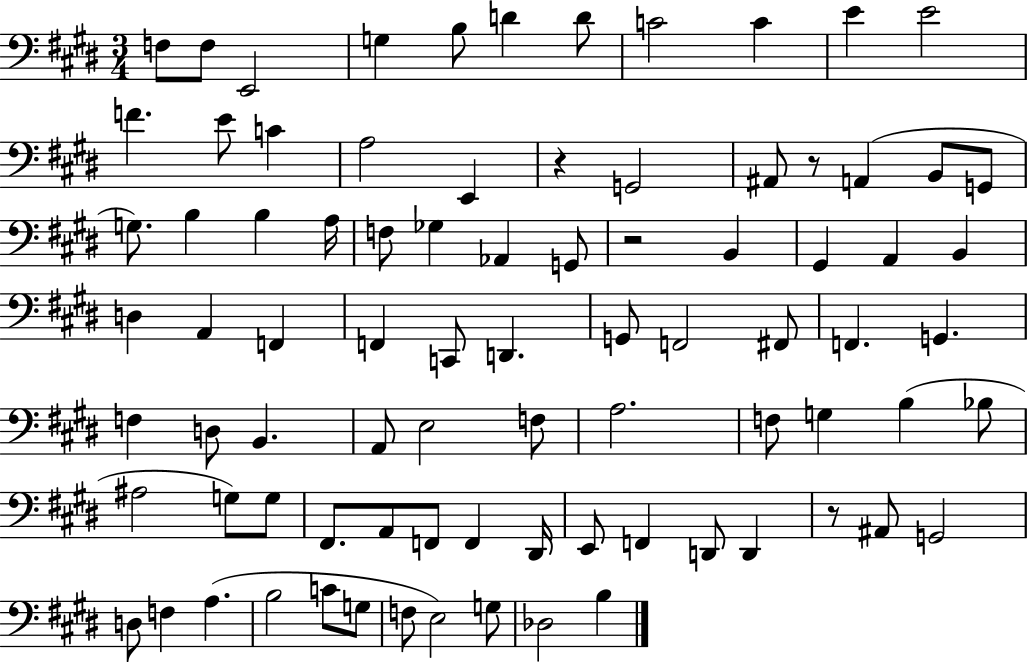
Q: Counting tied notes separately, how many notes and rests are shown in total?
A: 84